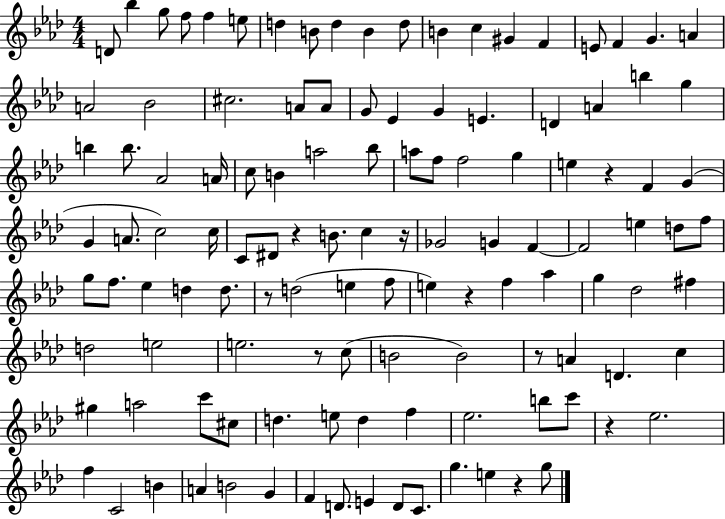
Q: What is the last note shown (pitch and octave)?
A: G5